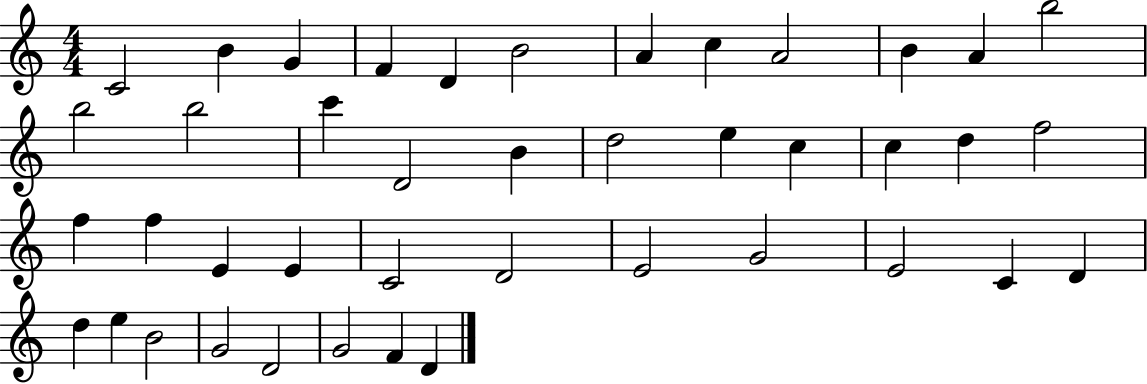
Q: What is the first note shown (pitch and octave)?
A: C4